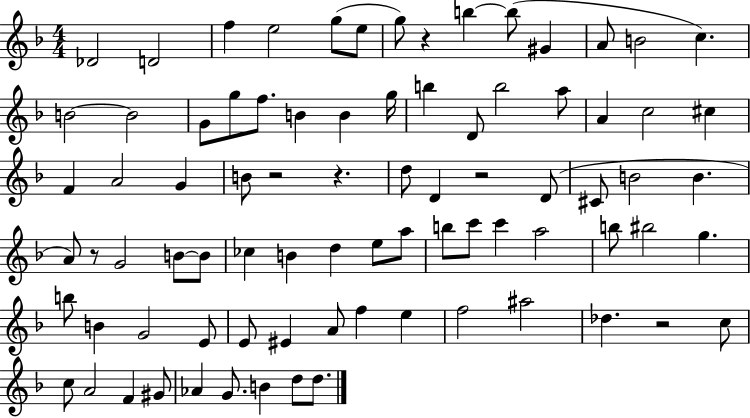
X:1
T:
M:4/4
L:1/8
K:F
_D4 =D4 | f2 e4 (g e | g) z2 =b2- (=b ^G2 | A =B4 c3) |
=B4- =B4 | G g f3/2 =B2 =B2 g/2 | =b2 D =b4 a | A2 c4 ^c2 |
F2 A4 G2 | =B z4 z3 | d D2 z4 (D | ^C =B4 =B3 |
A) z G4 =B- =B | _c2 =B2 d2 e a | =b c' c'2 a4 | =b ^b4 g3 |
=b =B2 G4 E | E ^E2 A f2 =e2 | f4 ^a4 | _d3 z4 c |
c A4 F2 ^G | _A2 G3/2 =B2 d d3/2 |]